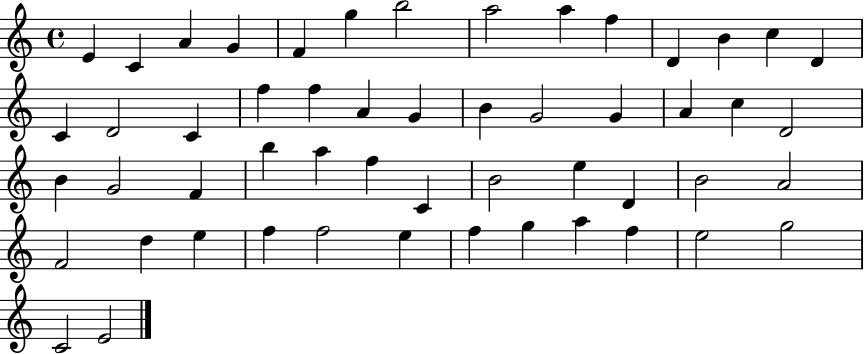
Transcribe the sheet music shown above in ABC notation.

X:1
T:
M:C
L:1/8
K:C
E2 C2 A2 G2 | F2 g2 b4 | a4 a2 f2 | D2 B2 c2 D2 |
C2 D4 C2 | f2 f2 A2 G2 | B2 G4 G2 | A2 c2 D4 |
B2 G4 F2 | b2 a2 f2 C2 | B4 e2 D2 | B4 A4 |
F4 d2 e2 | f2 f4 e2 | f2 g2 a2 f2 | e4 g4 |
C4 E4 |]